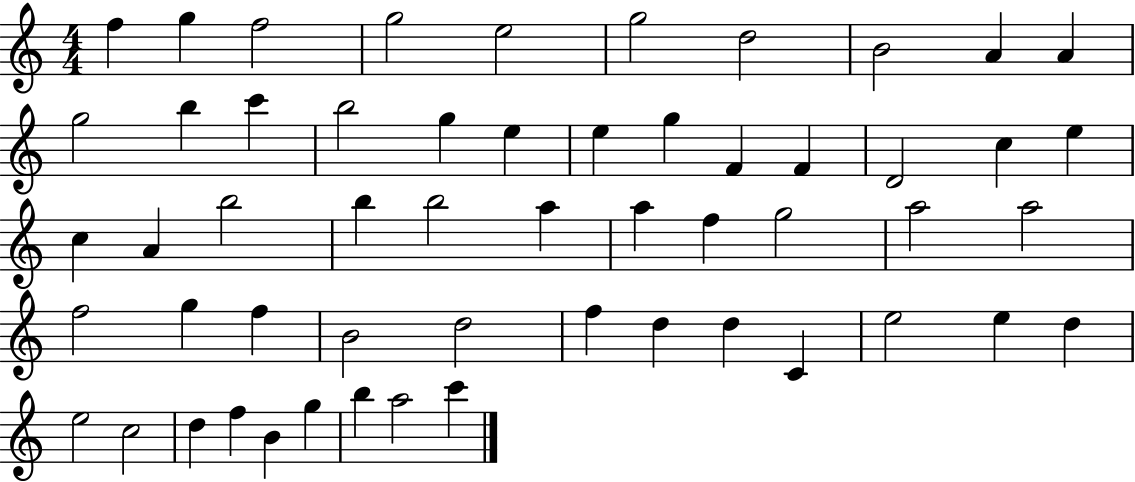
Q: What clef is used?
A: treble